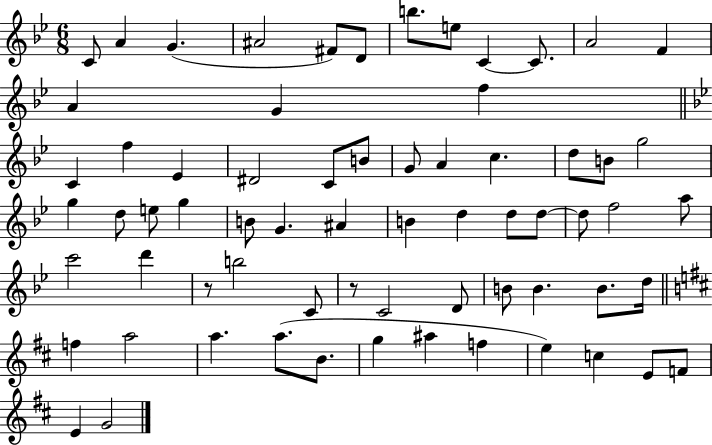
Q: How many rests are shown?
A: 2